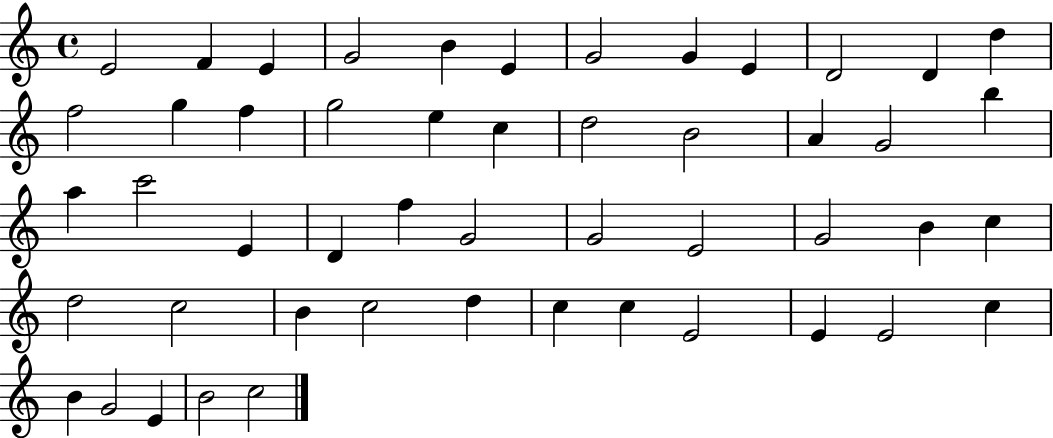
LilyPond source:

{
  \clef treble
  \time 4/4
  \defaultTimeSignature
  \key c \major
  e'2 f'4 e'4 | g'2 b'4 e'4 | g'2 g'4 e'4 | d'2 d'4 d''4 | \break f''2 g''4 f''4 | g''2 e''4 c''4 | d''2 b'2 | a'4 g'2 b''4 | \break a''4 c'''2 e'4 | d'4 f''4 g'2 | g'2 e'2 | g'2 b'4 c''4 | \break d''2 c''2 | b'4 c''2 d''4 | c''4 c''4 e'2 | e'4 e'2 c''4 | \break b'4 g'2 e'4 | b'2 c''2 | \bar "|."
}